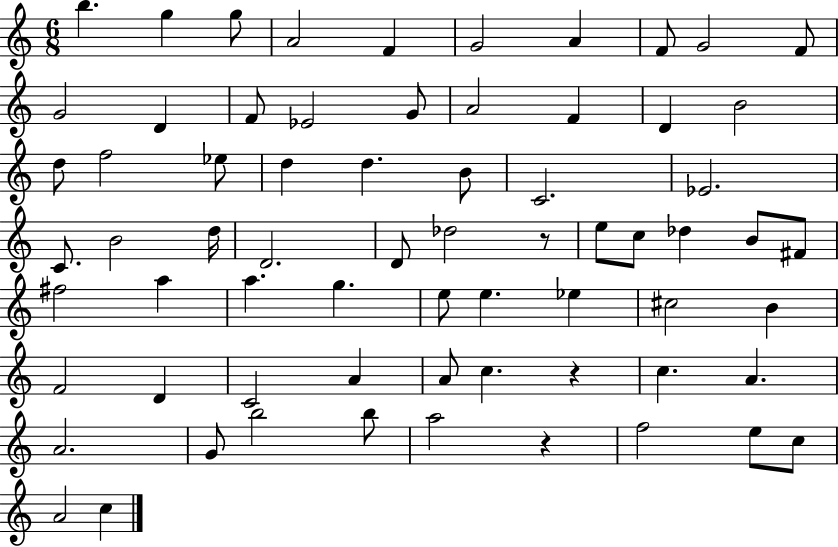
B5/q. G5/q G5/e A4/h F4/q G4/h A4/q F4/e G4/h F4/e G4/h D4/q F4/e Eb4/h G4/e A4/h F4/q D4/q B4/h D5/e F5/h Eb5/e D5/q D5/q. B4/e C4/h. Eb4/h. C4/e. B4/h D5/s D4/h. D4/e Db5/h R/e E5/e C5/e Db5/q B4/e F#4/e F#5/h A5/q A5/q. G5/q. E5/e E5/q. Eb5/q C#5/h B4/q F4/h D4/q C4/h A4/q A4/e C5/q. R/q C5/q. A4/q. A4/h. G4/e B5/h B5/e A5/h R/q F5/h E5/e C5/e A4/h C5/q